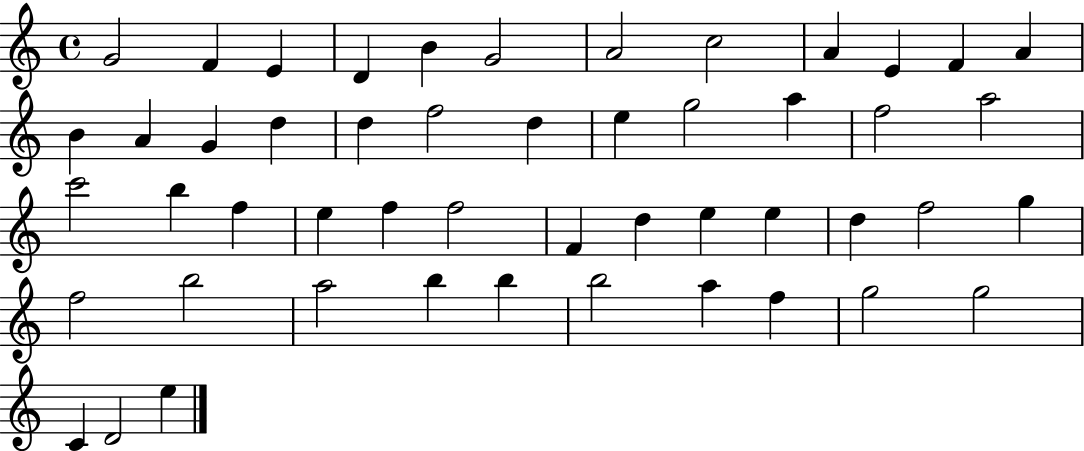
G4/h F4/q E4/q D4/q B4/q G4/h A4/h C5/h A4/q E4/q F4/q A4/q B4/q A4/q G4/q D5/q D5/q F5/h D5/q E5/q G5/h A5/q F5/h A5/h C6/h B5/q F5/q E5/q F5/q F5/h F4/q D5/q E5/q E5/q D5/q F5/h G5/q F5/h B5/h A5/h B5/q B5/q B5/h A5/q F5/q G5/h G5/h C4/q D4/h E5/q